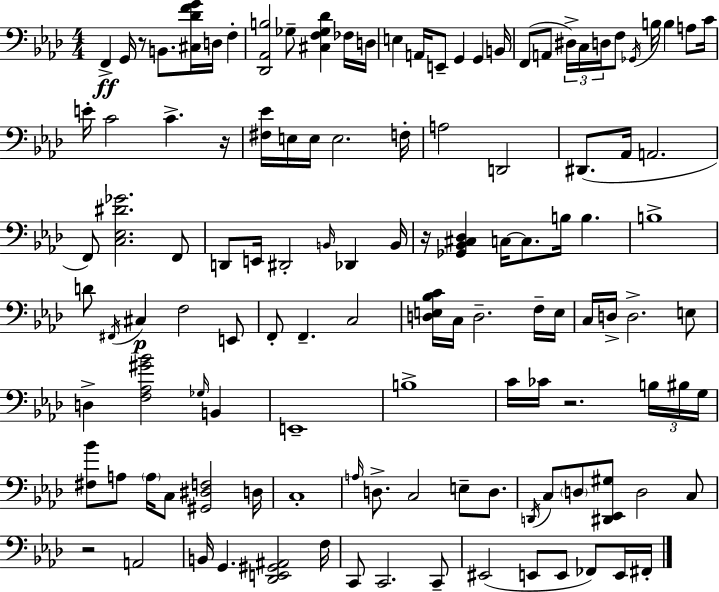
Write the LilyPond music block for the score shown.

{
  \clef bass
  \numericTimeSignature
  \time 4/4
  \key f \minor
  f,4->\ff g,16 r8 b,8. <cis des' f' g'>16 d16 f4-. | <des, aes, b>2 ges8-- <cis f ges des'>4 fes16 d16 | e4 a,16 e,8-- g,4 g,4 b,16 | f,8( a,8 \tuplet 3/2 { dis16->) c16 d16 } f8 \acciaccatura { ges,16 } b16 b4 a8 c'16 | \break e'16-. c'2 c'4.-> r16 | <fis ees'>16 e16 e16 e2. f16-. | a2 d,2 | dis,8.( aes,16 a,2. | \break f,8) <c ees dis' ges'>2. f,8 | d,8 e,16 dis,2-. \grace { b,16 } des,4 b,16 | r16 <ges, bes, cis des>4 c16~ c8. b16 b4. | b1-> | \break d'8 \acciaccatura { fis,16 }\p cis4 f2 e,8 | f,8-. f,4.-- c2 | <d e bes c'>16 c16 d2.-- f16-- e16 | c16 d16-> d2.-> e8 | \break d4-> <f aes gis' bes'>2 \grace { ges16 } b,4 | e,1-- | b1-> | c'16 ces'16 r2. \tuplet 3/2 { b16 bis16 g16 } | \break <fis bes'>8 a8 \parenthesize a16 c8 <gis, dis f>2 d16 | c1-. | \grace { a16 } d8.-> c2 e8-- d8. | \acciaccatura { d,16 } c8 \parenthesize d8 <dis, ees, gis>8 d2 c8 | \break r2 a,2 | b,16 g,4. <des, e, gis, ais,>2 f16 | c,8 c,2. c,8-- | eis,2( e,8 e,8 fes,8) e,16 fis,16-. | \break \bar "|."
}